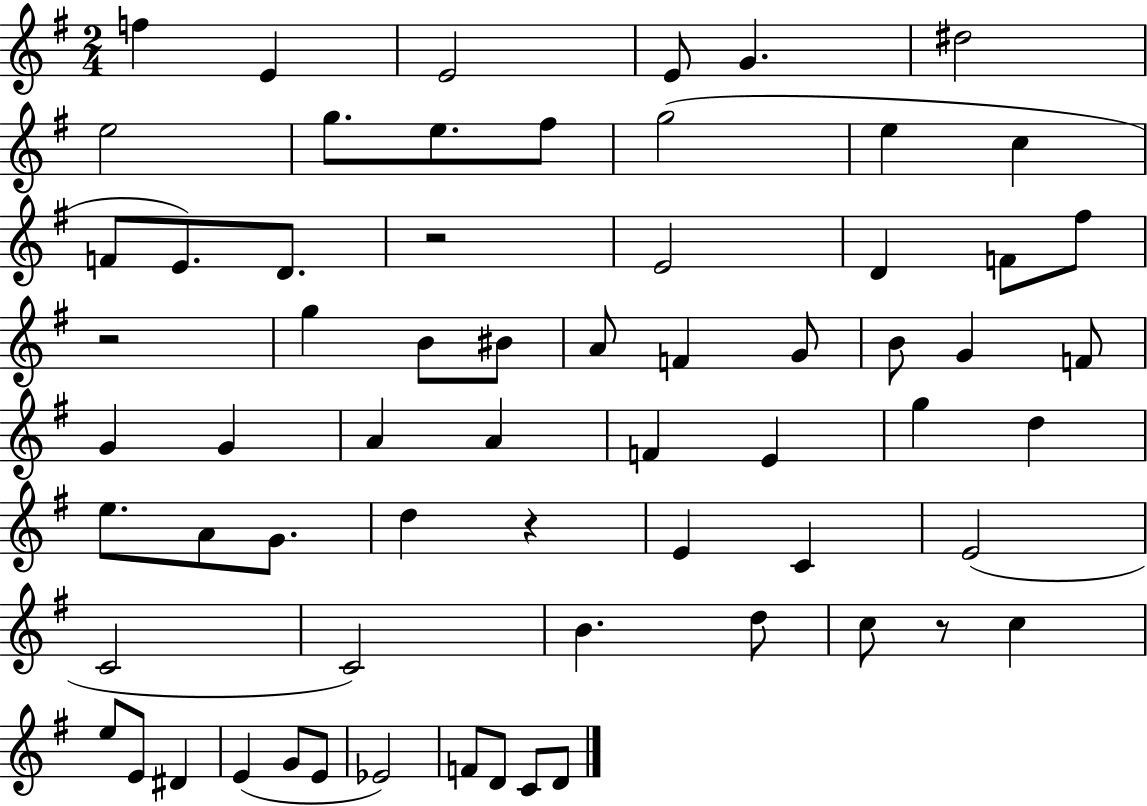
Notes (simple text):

F5/q E4/q E4/h E4/e G4/q. D#5/h E5/h G5/e. E5/e. F#5/e G5/h E5/q C5/q F4/e E4/e. D4/e. R/h E4/h D4/q F4/e F#5/e R/h G5/q B4/e B#4/e A4/e F4/q G4/e B4/e G4/q F4/e G4/q G4/q A4/q A4/q F4/q E4/q G5/q D5/q E5/e. A4/e G4/e. D5/q R/q E4/q C4/q E4/h C4/h C4/h B4/q. D5/e C5/e R/e C5/q E5/e E4/e D#4/q E4/q G4/e E4/e Eb4/h F4/e D4/e C4/e D4/e